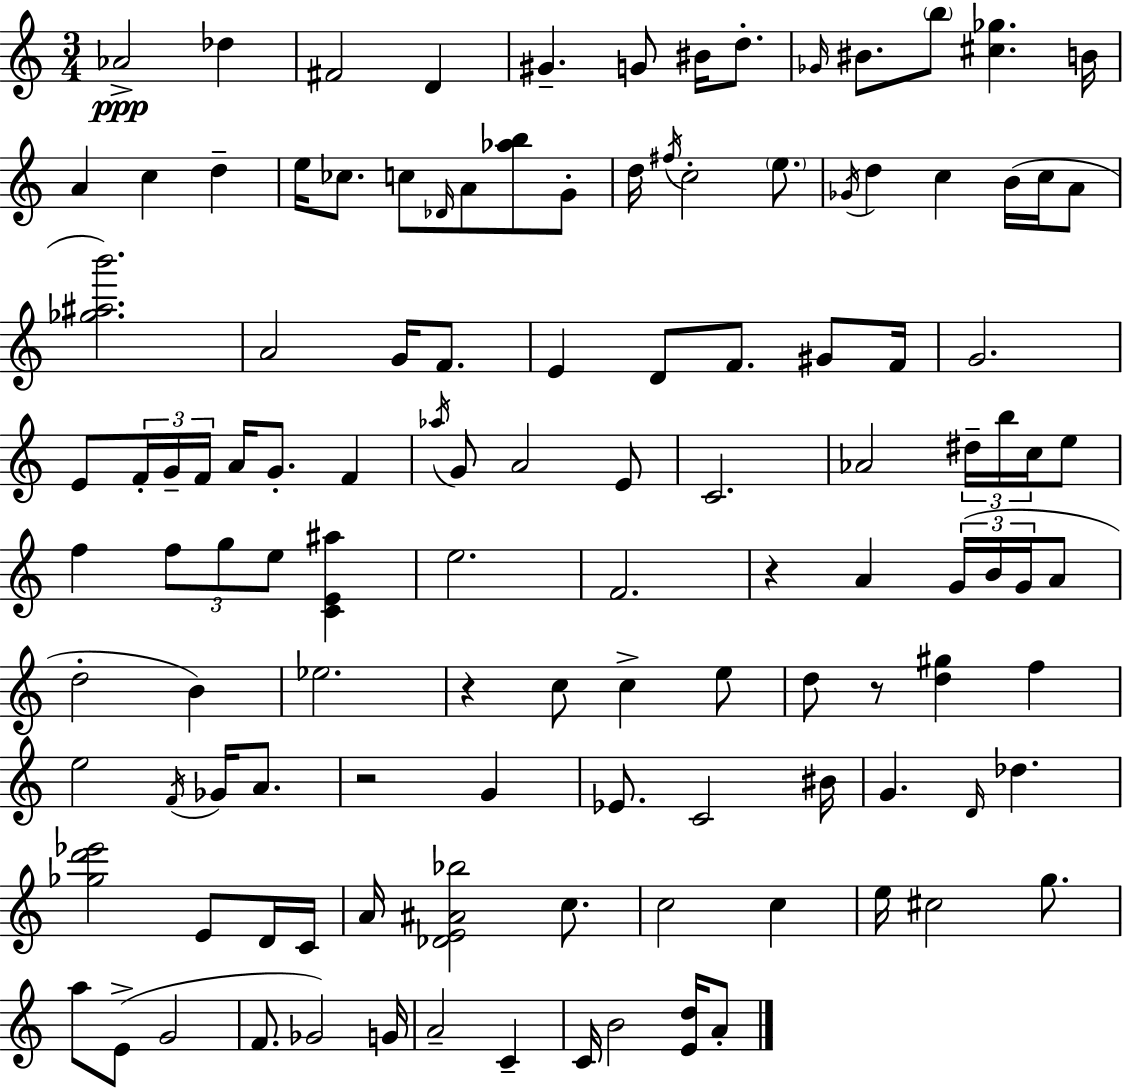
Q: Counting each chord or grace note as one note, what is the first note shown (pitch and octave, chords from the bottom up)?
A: Ab4